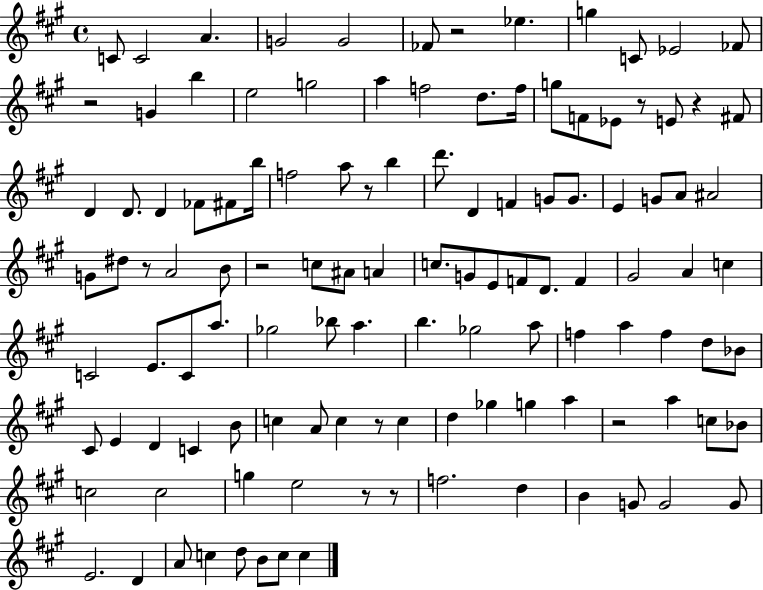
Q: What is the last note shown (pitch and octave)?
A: C5